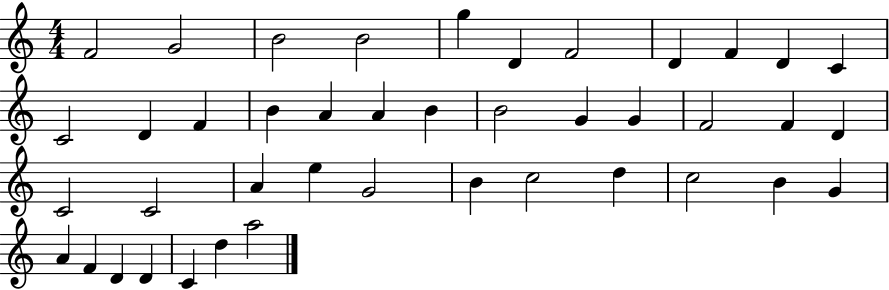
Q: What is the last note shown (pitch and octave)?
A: A5